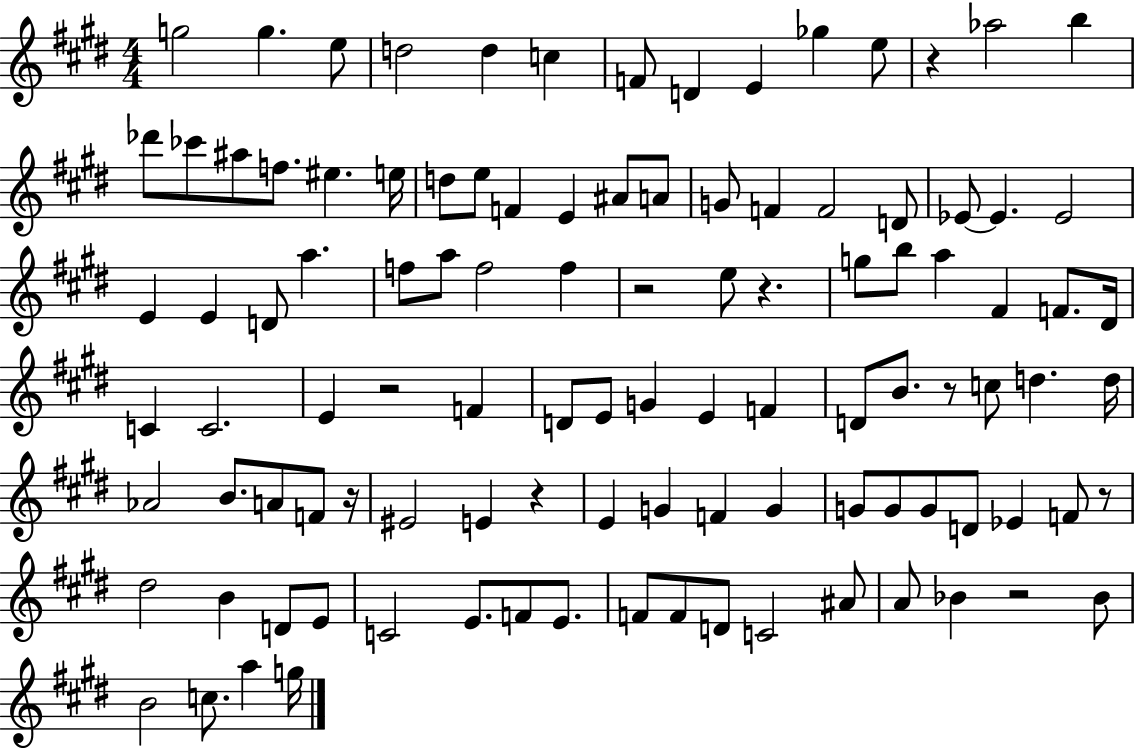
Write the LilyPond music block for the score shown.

{
  \clef treble
  \numericTimeSignature
  \time 4/4
  \key e \major
  g''2 g''4. e''8 | d''2 d''4 c''4 | f'8 d'4 e'4 ges''4 e''8 | r4 aes''2 b''4 | \break des'''8 ces'''8 ais''8 f''8. eis''4. e''16 | d''8 e''8 f'4 e'4 ais'8 a'8 | g'8 f'4 f'2 d'8 | ees'8~ ees'4. ees'2 | \break e'4 e'4 d'8 a''4. | f''8 a''8 f''2 f''4 | r2 e''8 r4. | g''8 b''8 a''4 fis'4 f'8. dis'16 | \break c'4 c'2. | e'4 r2 f'4 | d'8 e'8 g'4 e'4 f'4 | d'8 b'8. r8 c''8 d''4. d''16 | \break aes'2 b'8. a'8 f'8 r16 | eis'2 e'4 r4 | e'4 g'4 f'4 g'4 | g'8 g'8 g'8 d'8 ees'4 f'8 r8 | \break dis''2 b'4 d'8 e'8 | c'2 e'8. f'8 e'8. | f'8 f'8 d'8 c'2 ais'8 | a'8 bes'4 r2 bes'8 | \break b'2 c''8. a''4 g''16 | \bar "|."
}